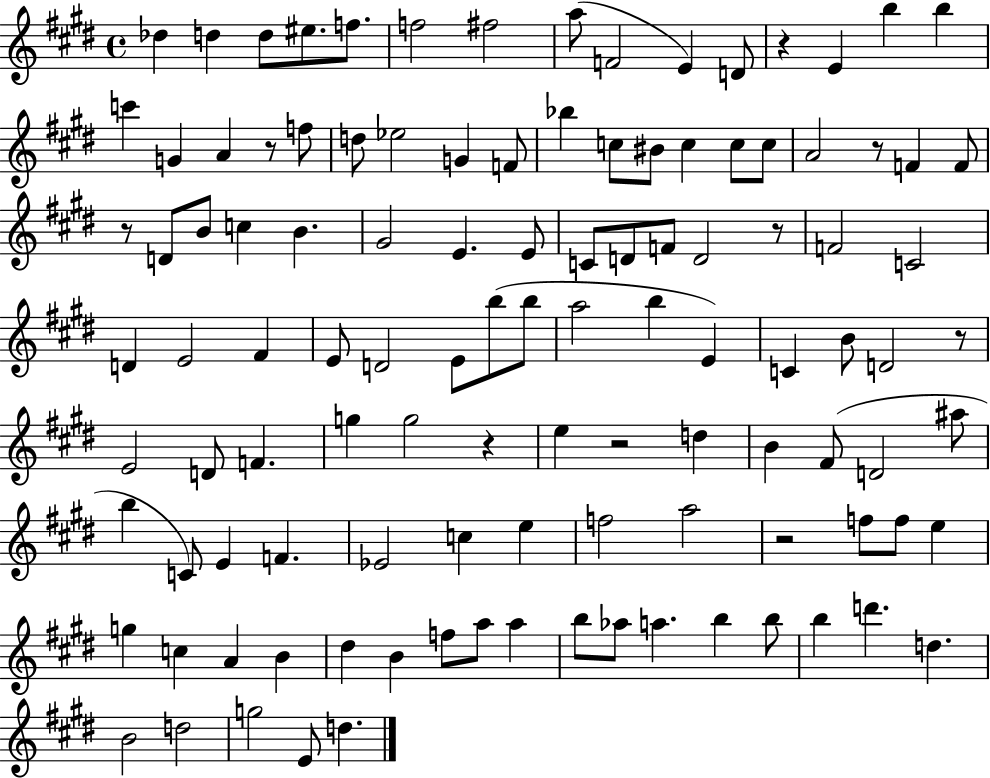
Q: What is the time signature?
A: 4/4